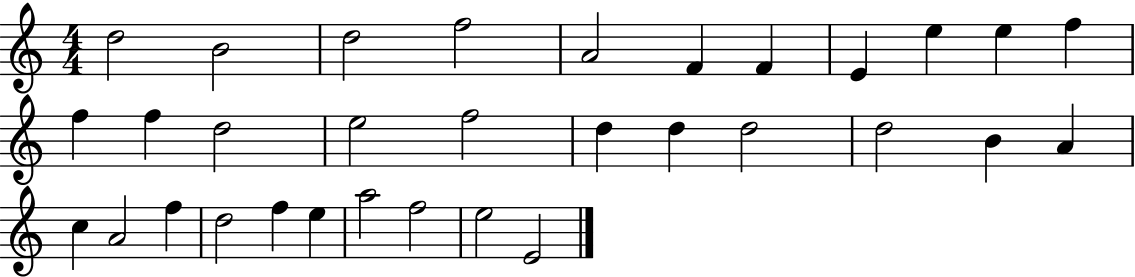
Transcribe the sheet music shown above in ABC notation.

X:1
T:
M:4/4
L:1/8
K:C
d4 B4 | d4 f4 | A4 F2 F2 | E2 e2 e2 f2 |
f2 f2 d4 | e4 f4 | d2 d2 d4 | d4 B2 A2 |
c2 A4 f2 | d4 f2 e2 | a4 f4 | e4 E4 |]